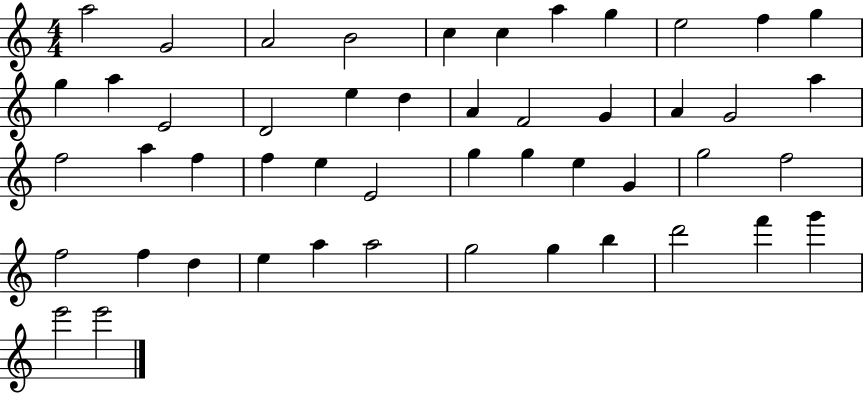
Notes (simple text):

A5/h G4/h A4/h B4/h C5/q C5/q A5/q G5/q E5/h F5/q G5/q G5/q A5/q E4/h D4/h E5/q D5/q A4/q F4/h G4/q A4/q G4/h A5/q F5/h A5/q F5/q F5/q E5/q E4/h G5/q G5/q E5/q G4/q G5/h F5/h F5/h F5/q D5/q E5/q A5/q A5/h G5/h G5/q B5/q D6/h F6/q G6/q E6/h E6/h